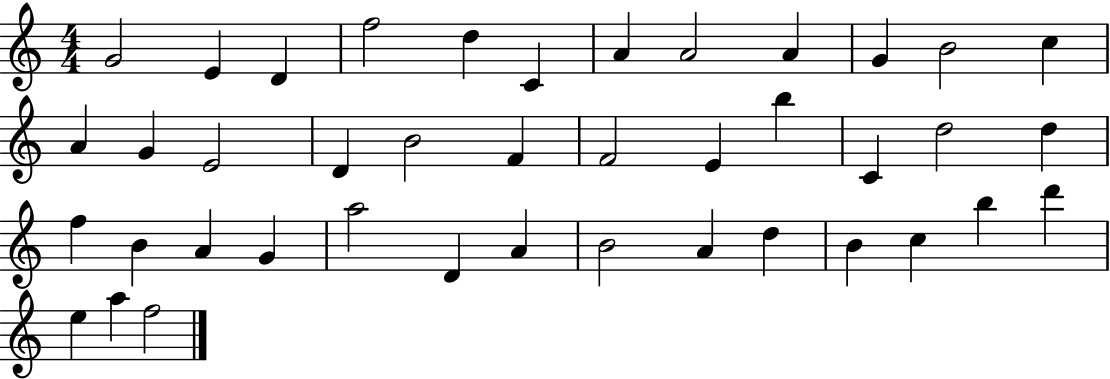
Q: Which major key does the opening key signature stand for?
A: C major